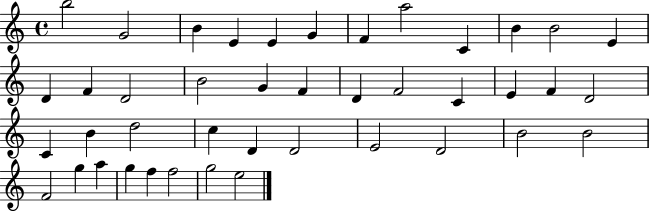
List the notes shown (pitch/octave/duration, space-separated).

B5/h G4/h B4/q E4/q E4/q G4/q F4/q A5/h C4/q B4/q B4/h E4/q D4/q F4/q D4/h B4/h G4/q F4/q D4/q F4/h C4/q E4/q F4/q D4/h C4/q B4/q D5/h C5/q D4/q D4/h E4/h D4/h B4/h B4/h F4/h G5/q A5/q G5/q F5/q F5/h G5/h E5/h